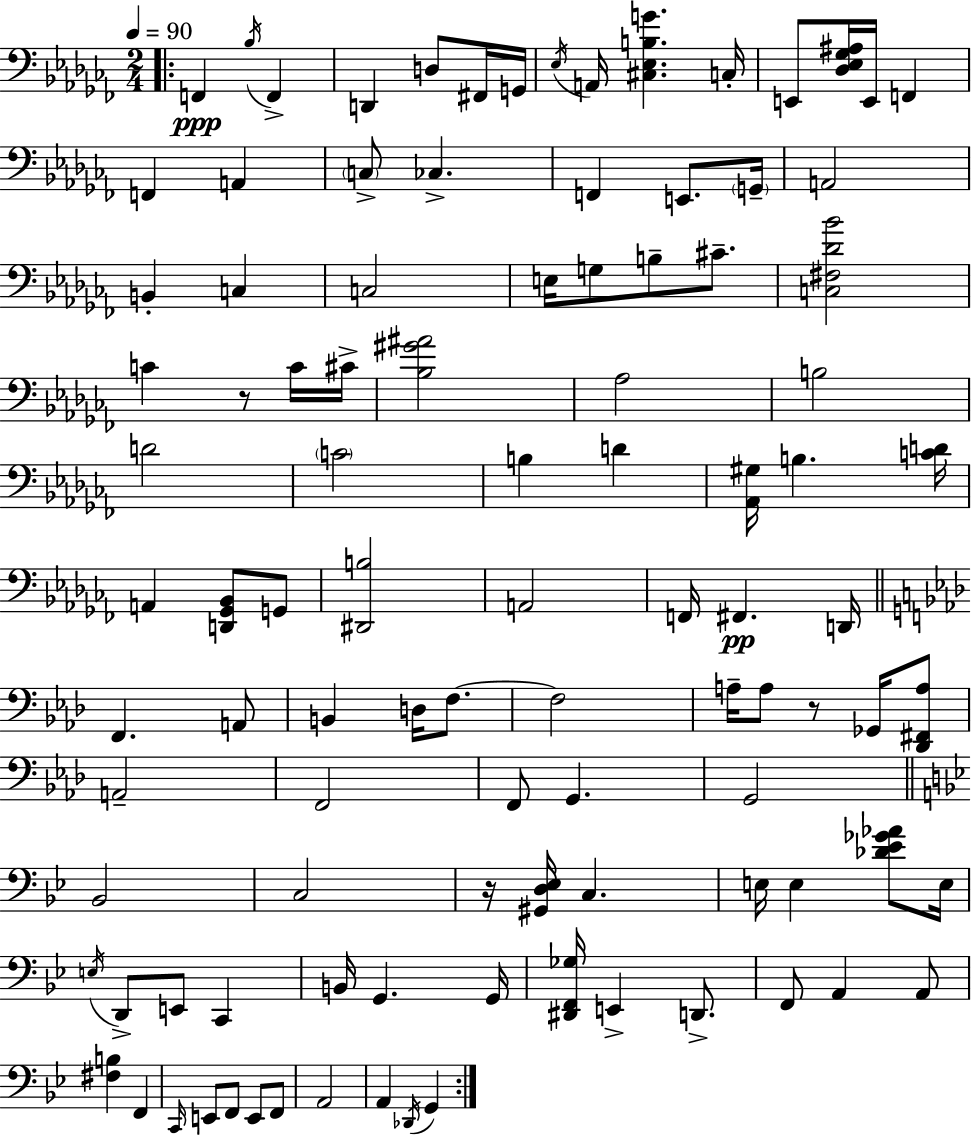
X:1
T:
M:2/4
L:1/8
Q:1/4=90
K:Abm clef=bass
|: !ppp!=F,,2 {/B,/2} !accent!=F,,2 | =D,,2 =D, ^F,,/2 =G,,/2 | {/E,/2} =A,,/2 [^C,E,=B,=G]3 .=C,/2 | =E,, [D,_E,G,^A,]/2 =E,,/2 =F,,2 |
=F,,2 =A,,2 | !accent!=C, !accent!_C,3 | =F,,2 =E,,3/2 !tenuto!=G,,/2 | =A,,4 |
.=B,,2 =C,2 | =C,4 | =E,/2 =G, !tenuto!=B, !tenuto!^C3/2 | [=C,^F,DB]4 |
=C2 z =C/2 !accent!^C/2 | [B,^G^A]4 | A,4 | =B,4 |
=D4 | =C4 | =B,2 =D2 | [A,,^G,]/2 =B,3 [=C=D]/2 |
=A,,2 [=D,,G,,B,,] =G,, | [^D,,=B,]4 | =A,,4 | =F,,/2 !pp!^F,,3 =D,,/2 ||
K:Ab clef=bass
F,,3 =A,, | =B,,2 =D,/2 F,3/2- | F,4 | !tenuto!=A,/2 =A, z _G,,/2 [D,,^F,,=A,] |
!tenuto!=A,,4 | F,,4 | F,, G,,3 | G,,4 ||
K:Bb clef=bass
B,,4 | C,4 | z/2 [^G,,D,E,]/2 C,3 | =E,/2 =E,2 [_D_E_G_A] =E,/2 |
{/=E,/2} !accent!D,, =E,, C,,2 | =B,,/2 G,,3 G,,/2 | [^D,,F,,_G,]/2 !accent!=E,,2 !accent!=D,,3/2 | F,, A,,2 A,, |
[^F,=B,]2 =F,,2 | {C,,/2} =E,, F,, =E,, F,, | A,,4 | A,,2 {/_D,,/2} G,,2 :|